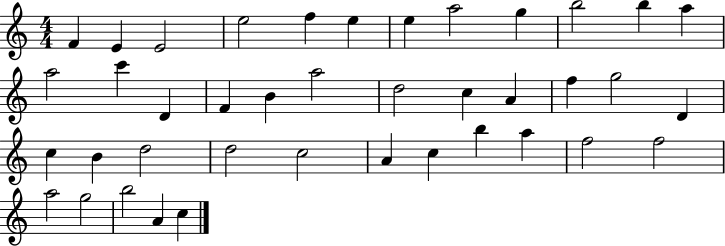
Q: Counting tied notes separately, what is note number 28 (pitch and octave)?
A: D5